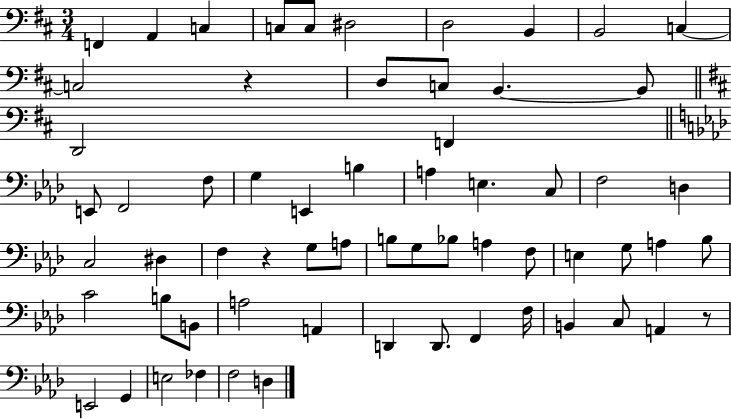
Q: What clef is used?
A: bass